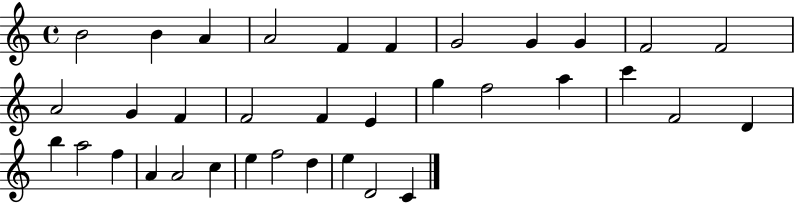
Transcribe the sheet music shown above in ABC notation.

X:1
T:
M:C
L:1/8
K:C
B4 B2 A2 | A4 F2 F2 | G4 G2 G2 | F4 F4 |
A4 G2 F2 | F4 F2 E2 | g2 f4 a2 | c'2 F4 D2 |
b2 a4 f2 | A2 A4 c2 | e2 f4 d2 | e2 D4 C2 |]